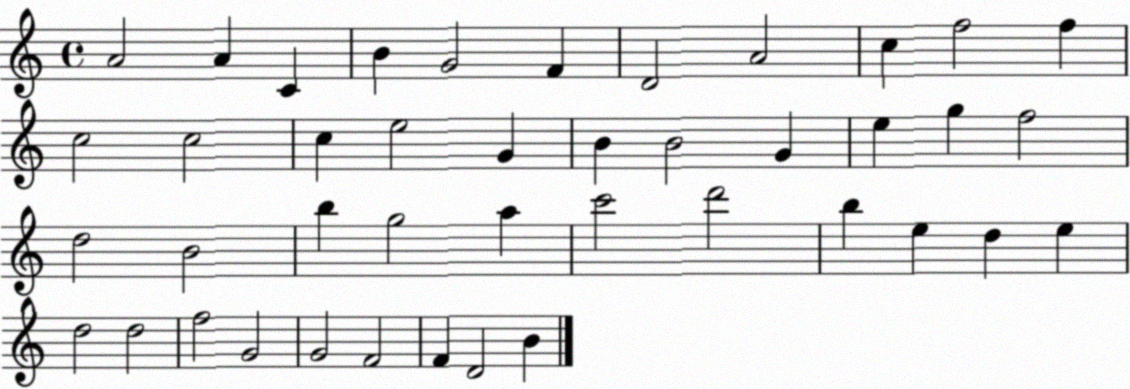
X:1
T:
M:C
L:1/8
K:C
A4 A2 C2 | B2 G4 F2 | D4 A4 | c2 f4 f2 |
c4 c4 | c2 e4 G2 | B2 B4 G2 | e2 g2 f4 |
d4 B4 | b2 g4 a2 | c'4 d'4 | b2 e2 d2 e2 |
d4 d4 | f4 G4 | G4 F4 | F2 D4 B2 |]